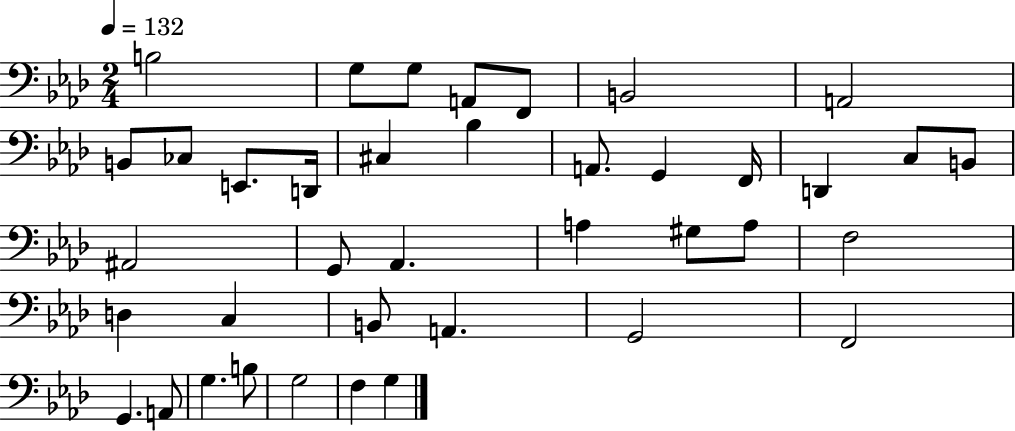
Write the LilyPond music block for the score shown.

{
  \clef bass
  \numericTimeSignature
  \time 2/4
  \key aes \major
  \tempo 4 = 132
  b2 | g8 g8 a,8 f,8 | b,2 | a,2 | \break b,8 ces8 e,8. d,16 | cis4 bes4 | a,8. g,4 f,16 | d,4 c8 b,8 | \break ais,2 | g,8 aes,4. | a4 gis8 a8 | f2 | \break d4 c4 | b,8 a,4. | g,2 | f,2 | \break g,4. a,8 | g4. b8 | g2 | f4 g4 | \break \bar "|."
}